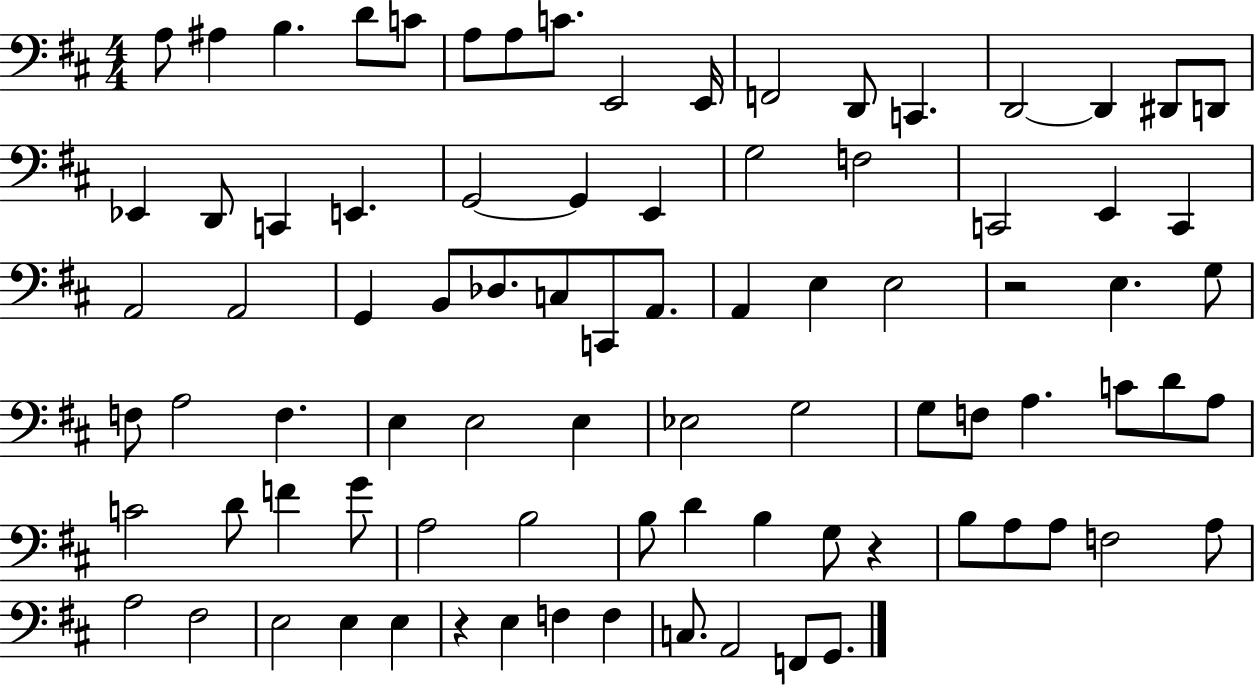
X:1
T:
M:4/4
L:1/8
K:D clef=bass
A, ^A,2 B,3 D =C | A, A, =C3/2 E,,4 E,,/2 | =F,,4 D,, =C,,3 | D,,4- D,,2 ^D,, =D,, |
_E,,2 D,, =C,,2 =E,,3 | G,,4- G,,2 E,,2 | G,4 =F,4 | =C,,4 E,,2 =C,,2 |
A,,4 A,,4 | G,,2 B,, _D,3/2 =C, =C,, A,,3/2 | A,,2 E,2 E,4 | z4 E,3 G, |
=F, A,4 =F,3 | E,2 E,4 E,2 | _E,4 G,4 | G, =F, A,3 =C D A, |
=C4 D =F2 G | A,4 B,4 | B, D2 B,2 G, z2 | B, A, A, =F,4 A, |
A,4 F,4 | E,4 E,2 E,2 | z2 E,2 =F,2 =F,2 | =C,3/2 A,,4 =F,, G,,3/2 |]